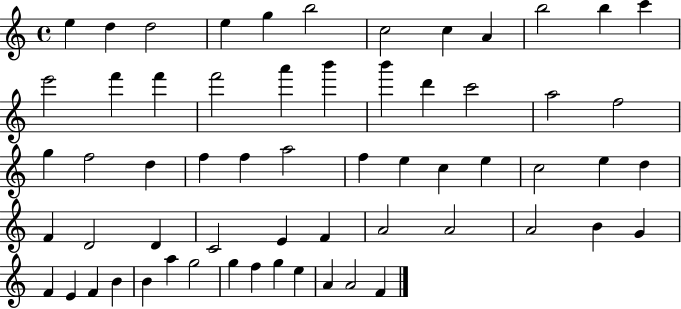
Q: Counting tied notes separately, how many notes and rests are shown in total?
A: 61